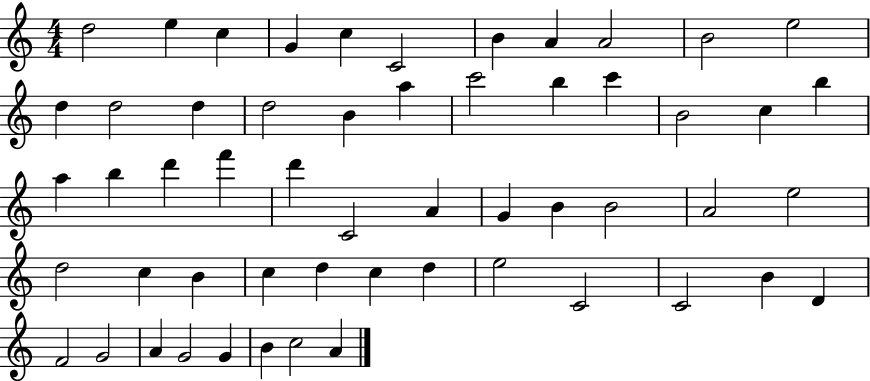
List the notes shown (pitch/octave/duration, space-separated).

D5/h E5/q C5/q G4/q C5/q C4/h B4/q A4/q A4/h B4/h E5/h D5/q D5/h D5/q D5/h B4/q A5/q C6/h B5/q C6/q B4/h C5/q B5/q A5/q B5/q D6/q F6/q D6/q C4/h A4/q G4/q B4/q B4/h A4/h E5/h D5/h C5/q B4/q C5/q D5/q C5/q D5/q E5/h C4/h C4/h B4/q D4/q F4/h G4/h A4/q G4/h G4/q B4/q C5/h A4/q